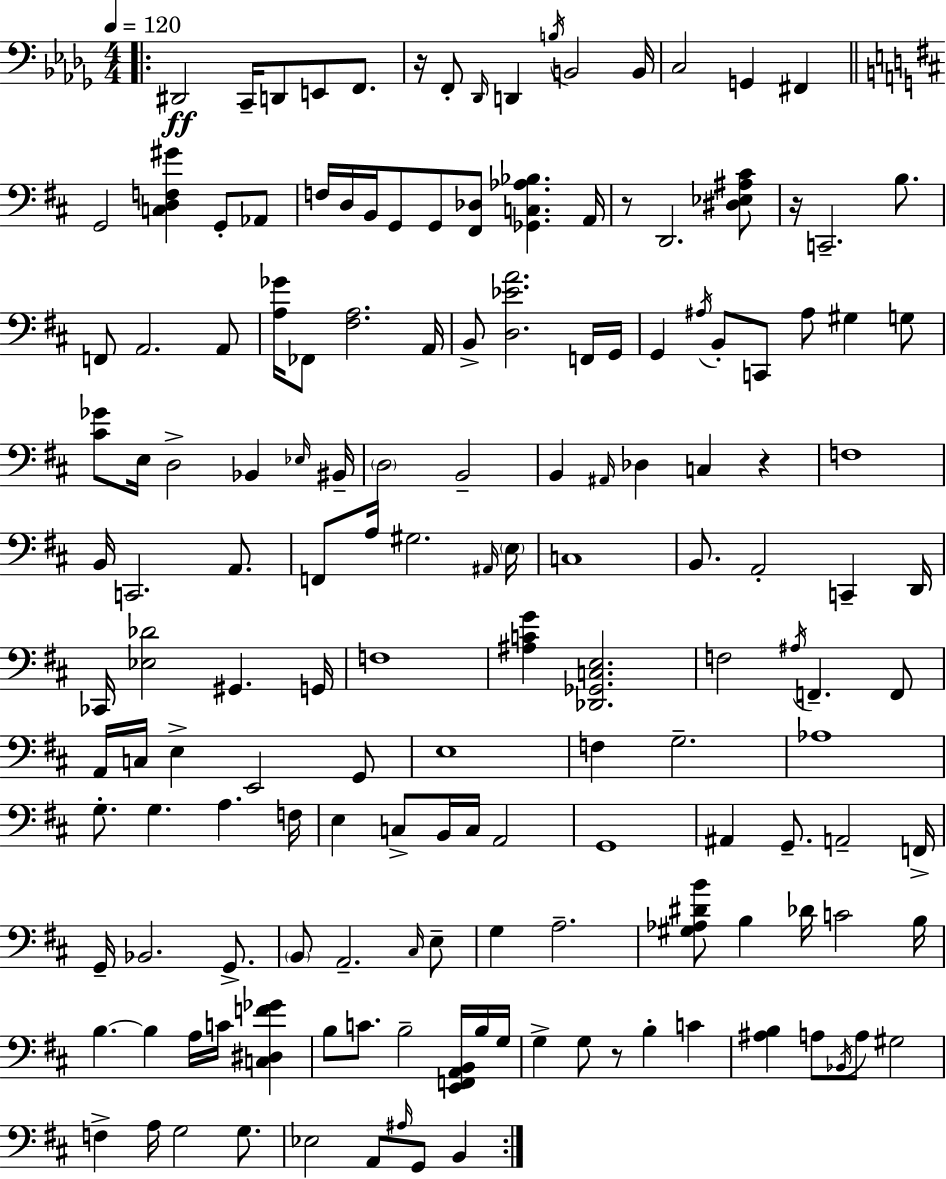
X:1
T:
M:4/4
L:1/8
Q:1/4=120
K:Bbm clef=bass
|: !ff!^D,,4 !tenuto!C,,/2 =D,, =E,, F,,3/2 | z/2 .F,, {D,,/2} =D,,2 {/=B,/2} =B,,4 =B,,/2 | C,4 =G,,2 ^F,,2 ||
K:D clef=bass
G,,4 [=C,D,=F,^G]2 .=G,, _A,, | =F,/2 D,/2 B,,/2 G,, G,, [^F,,_D,] [_G,,=C,_A,_B,]3 =A,,/2 | z D,,6 [^D,_E,^A,C] | z/2 !tenuto!=C,,6 B,3/2 |
=F,, A,,6 A,, | [A,_G]/2 _F,, [^F,A,]6 A,,/2 | !accent!B,, [D,_EA]6 =F,,/2 G,,/2 | G,,2 {/^A,/2} .B,, =C,, ^A, ^G,2 =G, |
[C_G] E,/2 !accent!D,4 _B,,2 {_E,/2} !tenuto!^B,,/2 | D,4 !tenuto!B,,4 | B,,2 {^A,,/2} _D,2 =C,2 z2 | =F,8 |
B,,/2 =C,,6 A,,3/2 | =F,, A,/2 ^G,6 {^A,,/2} E,/2 | =C,8 | B,,3/2 .A,,4 !tenuto!=C,,2 D,,/2 |
_C,,/2 [_E,_D]4 ^G,,3 =G,,/2 | =F,8 | [^A,=CG]2 [_D,,_G,,=C,E,]6 | =F,4 {/^A,/2} !tenuto!=F,,3 =F,, |
A,,/2 =C,/2 !accent!E,2 E,,4 G,, | E,8 | =F,2 !tenuto!G,6 | _A,8 |
.G,3/2 G,3 A,3 =F,/2 | E,2 !accent!=C, B,,/2 =C,/2 A,,4 | G,,8 | ^A,,2 !tenuto!G,,3/2 !tenuto!=A,,4 !accent!=F,,/2 |
!tenuto!G,,/2 _B,,6 !accent!G,,3/2 | B,, !tenuto!A,,6 {C,/2} !tenuto!E, | G,2 !tenuto!A,6 | [^G,_A,^DB] B,2 _D/2 =C4 B,/2 |
B,3- B,2 A,/2 =C/2 [=C,^D,=F_G]2 | B, =C3/2 !tenuto!B,4 [E,,=F,,A,,B,,]/2 B,/2 G,/2 | !accent!G,2 G, z .B,2 =C2 | [^A,B,]2 =A, {/_B,,/2} =A, ^G,4 |
!accent!=F,2 A,/2 G,4 G,3/2 | _E,4 A,, {^A,/2} G,, B,,2 :|